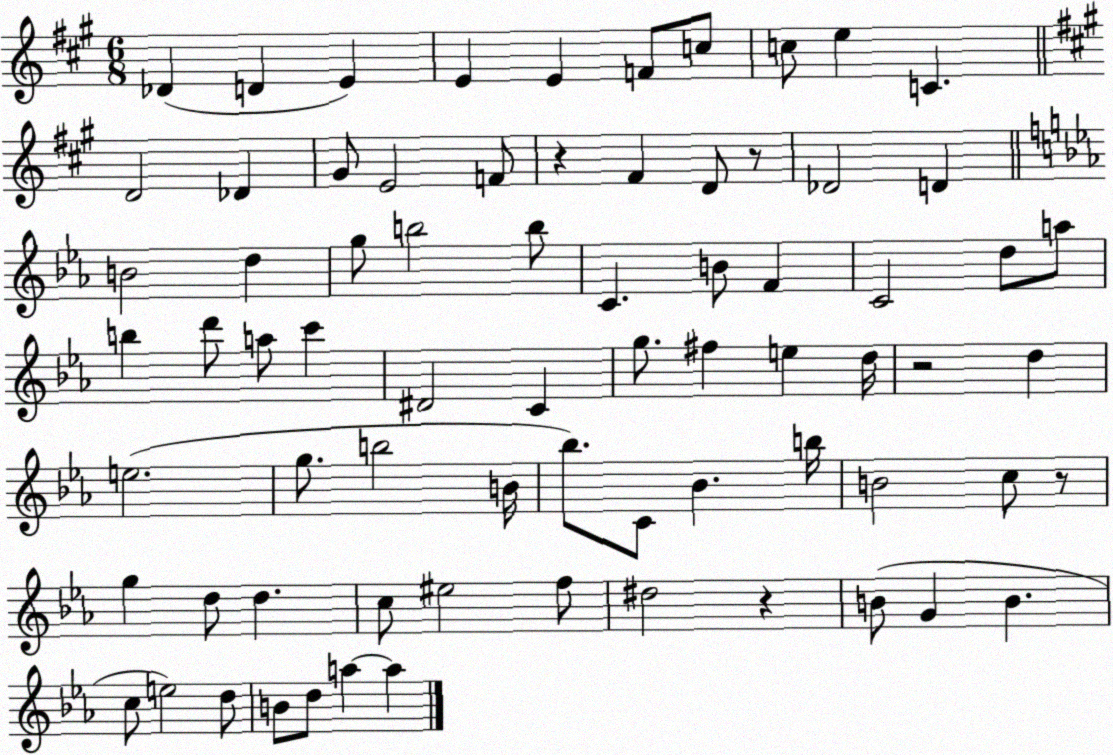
X:1
T:
M:6/8
L:1/8
K:A
(_D2 =D2 E2) | E2 E2 =F =c | =c e2 =C3 ||
K:A
D4 _D2 | G E4 =F | z2 F2 D z | _D4 =D2 ||
K:Eb
=B4 d2 | g =b4 =b | C3 =B F2 | C4 d =a |
=b2 d' =a c'2 | ^D4 C2 | g3/2 ^f2 =e2 d/2 | z4 d2 |
(=e6 | g3/2 =b4 =B/2 | b3/2) C B3 =b/2 | =B4 c z |
g2 d d3 | c ^e4 f | ^d4 z2 | (=B G2 =B3 |
c =e4) d | =B d =a2- =a2 |]